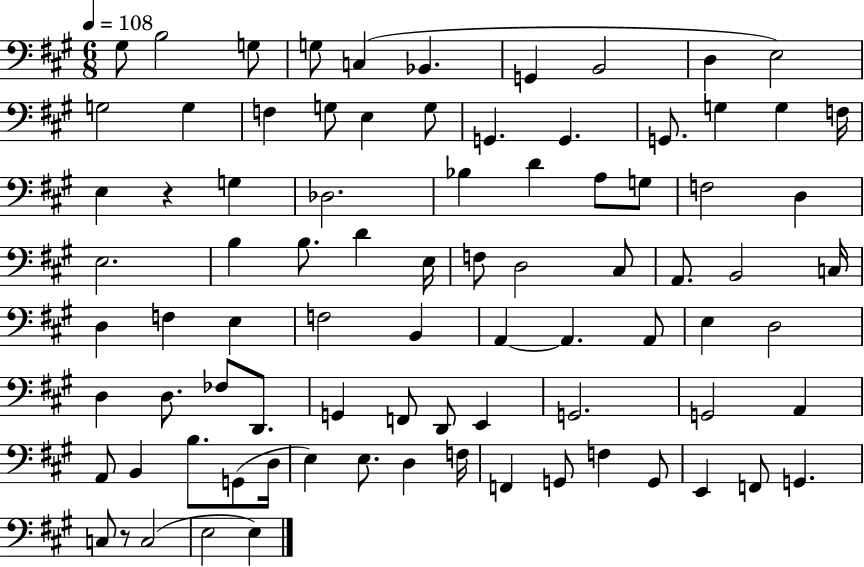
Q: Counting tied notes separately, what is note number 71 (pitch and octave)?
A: D3